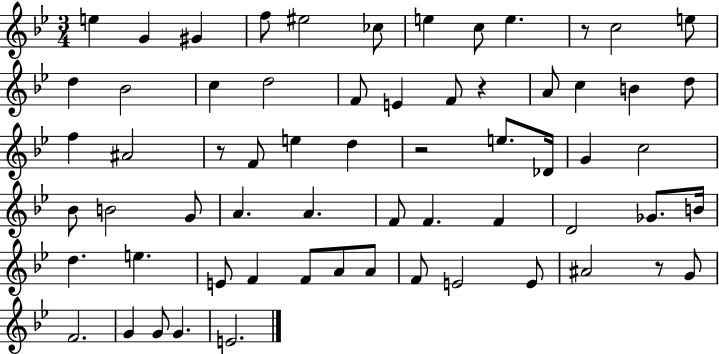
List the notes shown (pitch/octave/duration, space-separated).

E5/q G4/q G#4/q F5/e E#5/h Cb5/e E5/q C5/e E5/q. R/e C5/h E5/e D5/q Bb4/h C5/q D5/h F4/e E4/q F4/e R/q A4/e C5/q B4/q D5/e F5/q A#4/h R/e F4/e E5/q D5/q R/h E5/e. Db4/s G4/q C5/h Bb4/e B4/h G4/e A4/q. A4/q. F4/e F4/q. F4/q D4/h Gb4/e. B4/s D5/q. E5/q. E4/e F4/q F4/e A4/e A4/e F4/e E4/h E4/e A#4/h R/e G4/e F4/h. G4/q G4/e G4/q. E4/h.